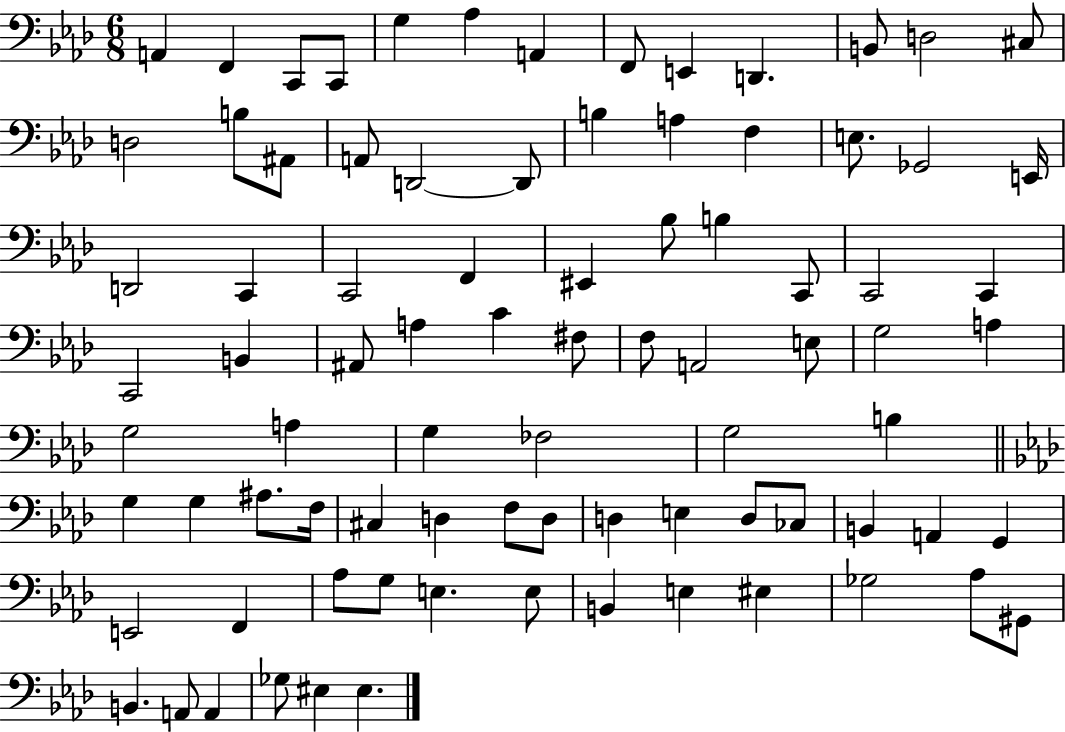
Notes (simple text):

A2/q F2/q C2/e C2/e G3/q Ab3/q A2/q F2/e E2/q D2/q. B2/e D3/h C#3/e D3/h B3/e A#2/e A2/e D2/h D2/e B3/q A3/q F3/q E3/e. Gb2/h E2/s D2/h C2/q C2/h F2/q E#2/q Bb3/e B3/q C2/e C2/h C2/q C2/h B2/q A#2/e A3/q C4/q F#3/e F3/e A2/h E3/e G3/h A3/q G3/h A3/q G3/q Fb3/h G3/h B3/q G3/q G3/q A#3/e. F3/s C#3/q D3/q F3/e D3/e D3/q E3/q D3/e Cb3/e B2/q A2/q G2/q E2/h F2/q Ab3/e G3/e E3/q. E3/e B2/q E3/q E#3/q Gb3/h Ab3/e G#2/e B2/q. A2/e A2/q Gb3/e E#3/q E#3/q.